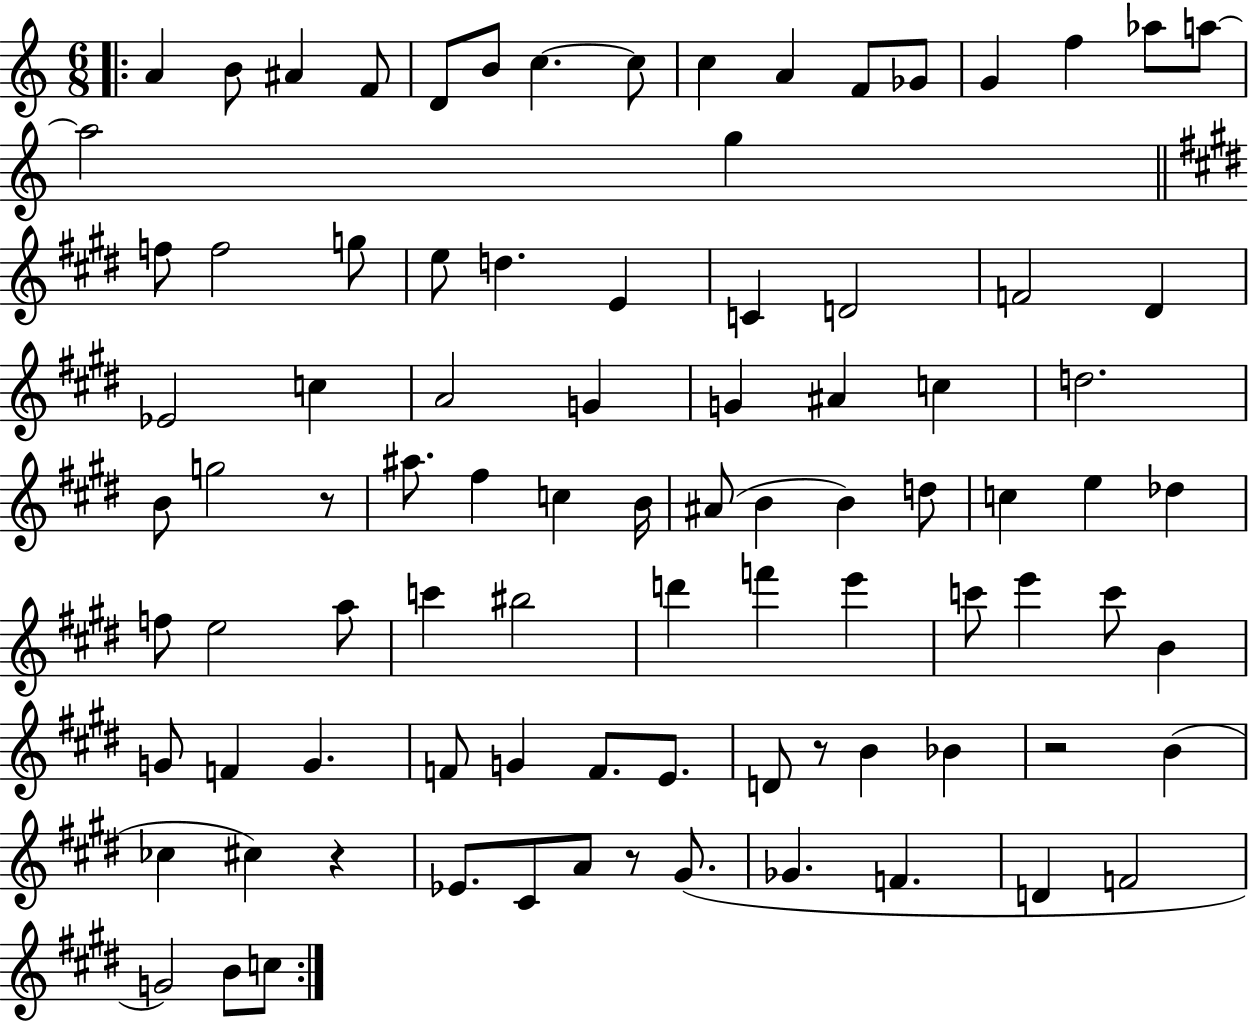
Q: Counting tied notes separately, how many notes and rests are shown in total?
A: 90